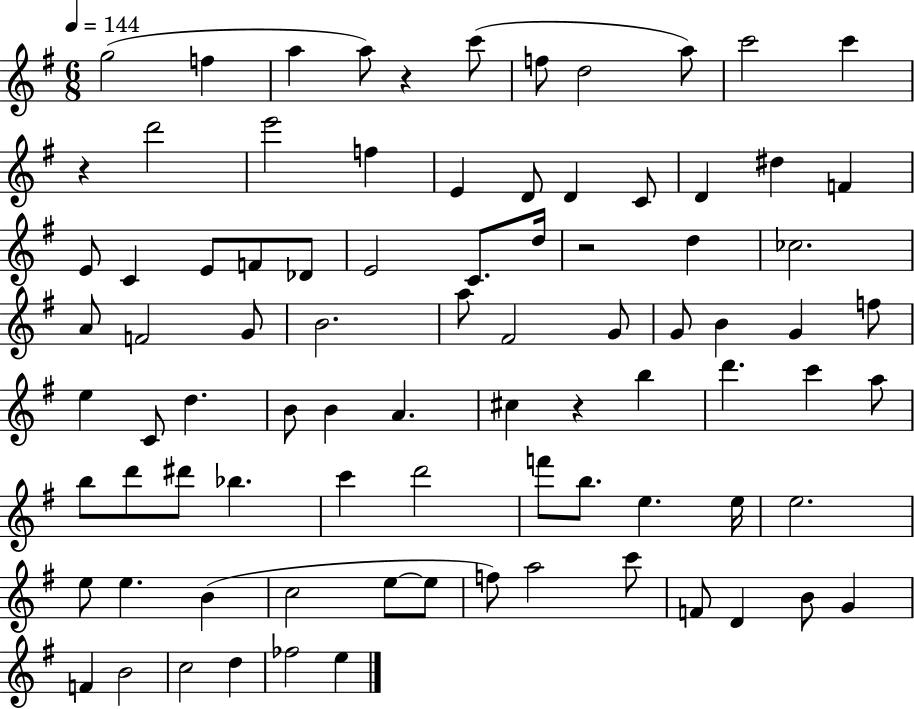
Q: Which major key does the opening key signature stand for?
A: G major